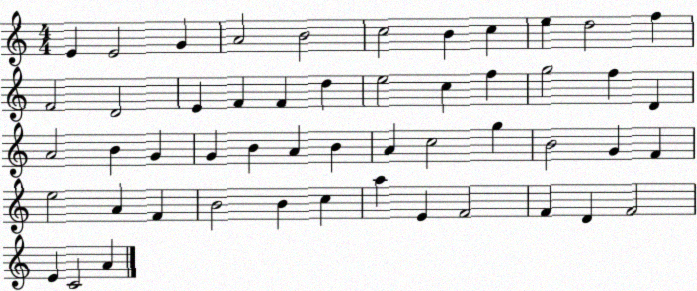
X:1
T:
M:4/4
L:1/8
K:C
E2 E4 G2 | A4 B4 | c4 B2 c2 | e2 d4 f2 |
F4 D4 | E2 F2 F2 d2 | e4 c2 f2 | g4 f2 D2 |
A4 B2 G2 | G2 B2 A2 B2 | A2 c4 g2 | B4 G2 F2 |
e4 A2 F2 | B4 B2 c2 | a2 E2 F4 | F2 D2 F4 |
E2 C4 A2 |]